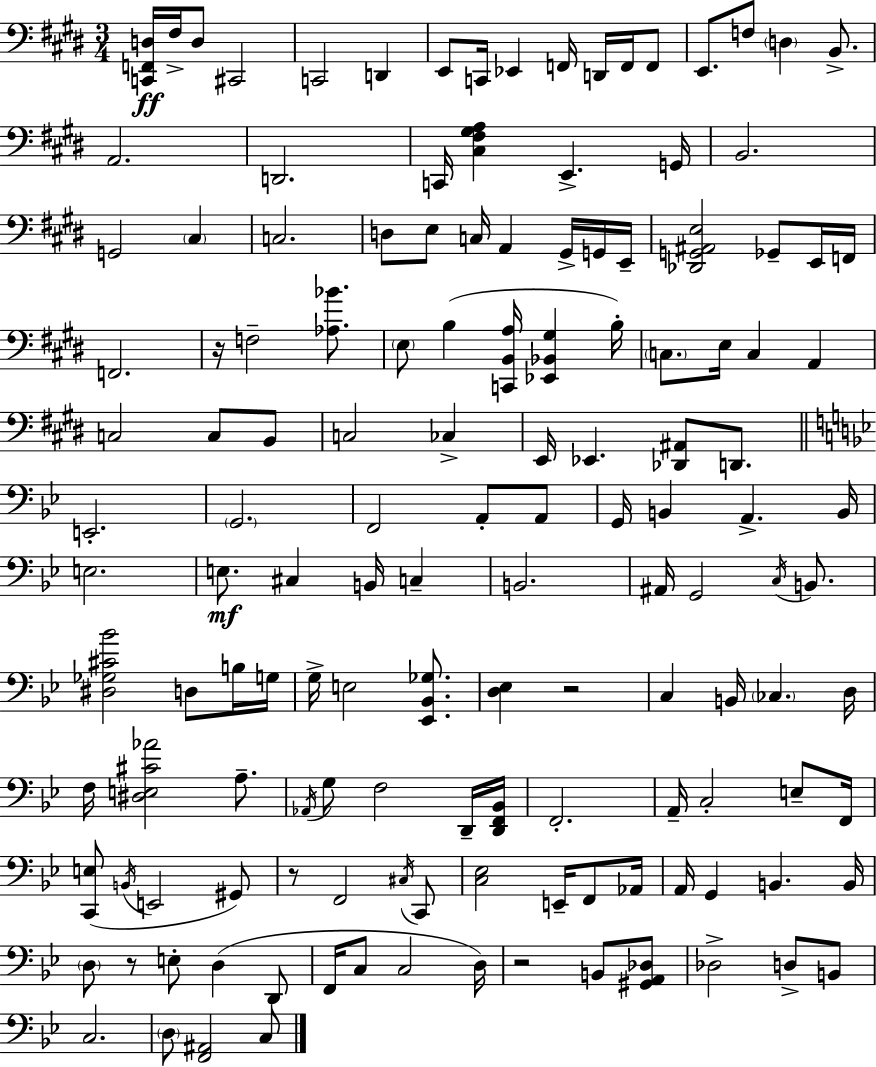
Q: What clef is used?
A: bass